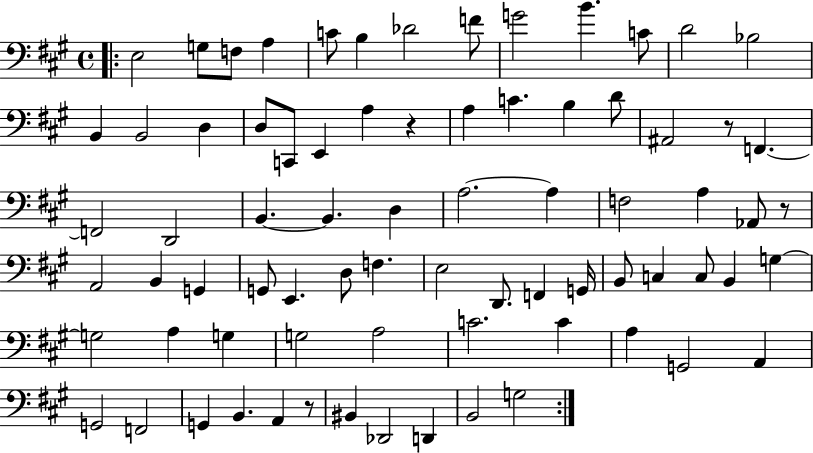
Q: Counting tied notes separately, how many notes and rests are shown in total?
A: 76